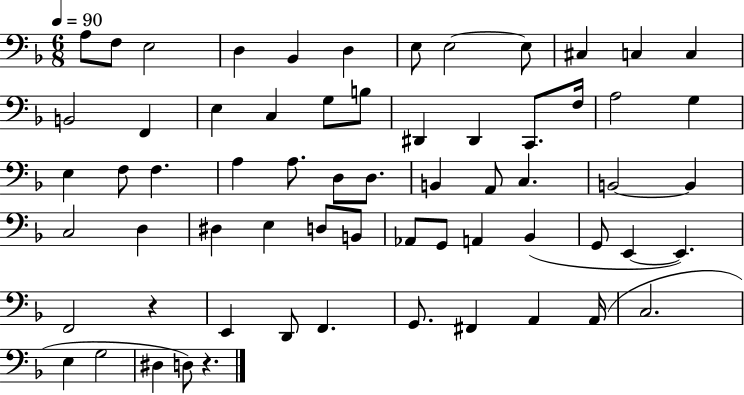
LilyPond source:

{
  \clef bass
  \numericTimeSignature
  \time 6/8
  \key f \major
  \tempo 4 = 90
  a8 f8 e2 | d4 bes,4 d4 | e8 e2~ e8 | cis4 c4 c4 | \break b,2 f,4 | e4 c4 g8 b8 | dis,4 dis,4 c,8. f16 | a2 g4 | \break e4 f8 f4. | a4 a8. d8 d8. | b,4 a,8 c4. | b,2~ b,4 | \break c2 d4 | dis4 e4 d8 b,8 | aes,8 g,8 a,4 bes,4( | g,8 e,4~ e,4.) | \break f,2 r4 | e,4 d,8 f,4. | g,8. fis,4 a,4 a,16( | c2. | \break e4 g2 | dis4 d8) r4. | \bar "|."
}